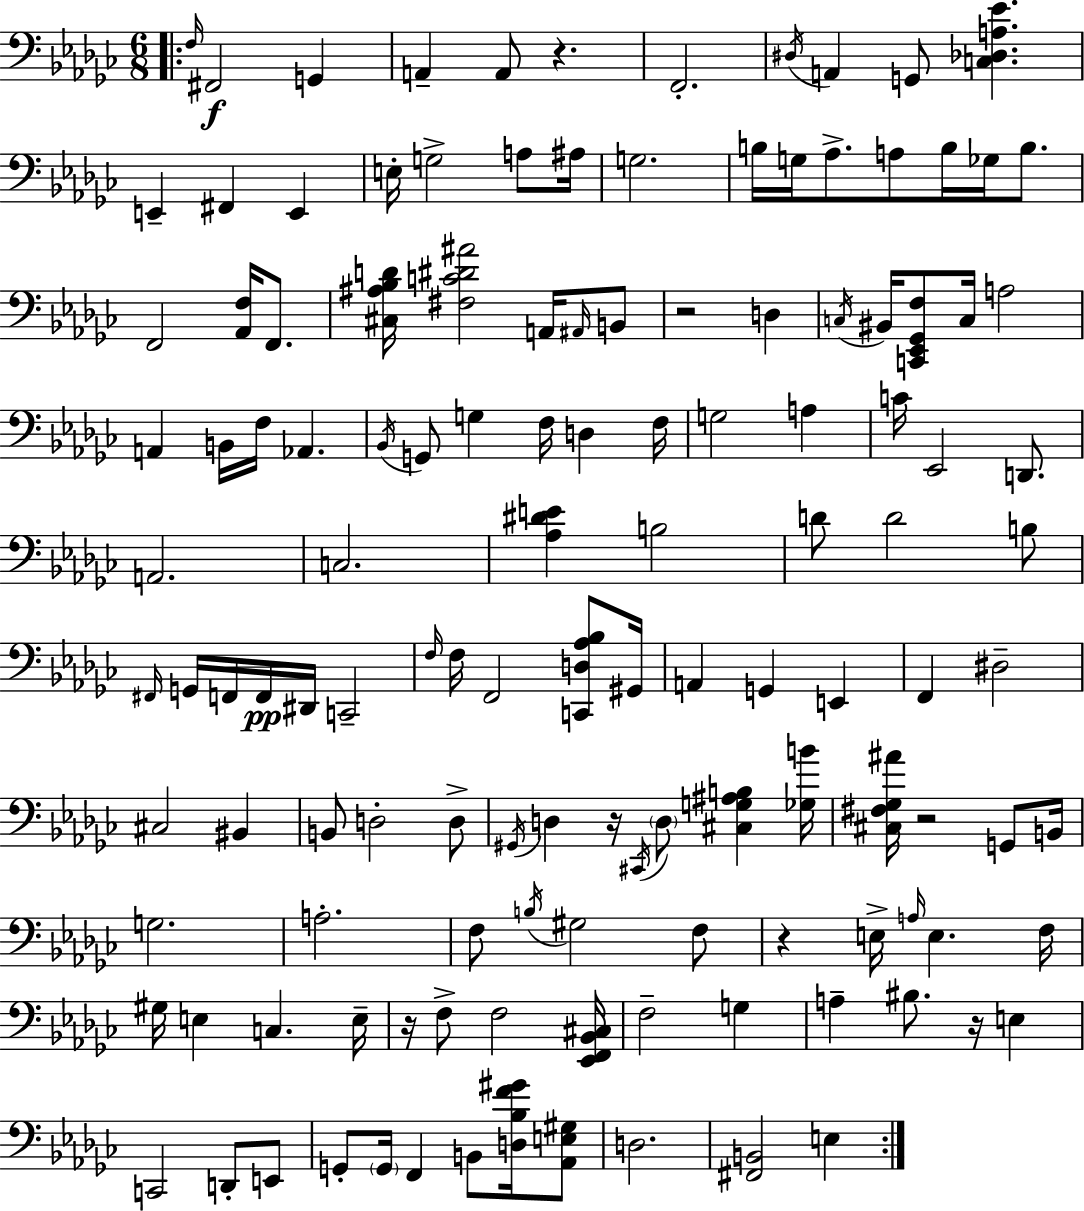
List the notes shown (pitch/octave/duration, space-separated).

{F3/s} F#2/h G2/q A2/q A2/e R/q. F2/h. {D#3/s} A2/q G2/e [C3,Db3,A3,Eb4]/q. E2/q F#2/q E2/q E3/s G3/h A3/e A#3/s G3/h. B3/s G3/s Ab3/e. A3/e B3/s Gb3/s B3/e. F2/h [Ab2,F3]/s F2/e. [C#3,A#3,Bb3,D4]/s [F#3,C4,D#4,A#4]/h A2/s {A#2/s} B2/e R/h D3/q {C3/s} B#2/s [C2,Eb2,Gb2,F3]/e C3/s A3/h A2/q B2/s F3/s Ab2/q. {Bb2/s} G2/e G3/q F3/s D3/q F3/s G3/h A3/q C4/s Eb2/h D2/e. A2/h. C3/h. [Ab3,D#4,E4]/q B3/h D4/e D4/h B3/e {F#2/s} G2/s F2/s F2/s D#2/s C2/h {F3/s} F3/s F2/h [C2,D3,Ab3,Bb3]/e G#2/s A2/q G2/q E2/q F2/q D#3/h C#3/h B#2/q B2/e D3/h D3/e {G#2/s} D3/q R/s {C#2/s} D3/e [C#3,G3,A#3,B3]/q [Gb3,B4]/s [C#3,F#3,Gb3,A#4]/s R/h G2/e B2/s G3/h. A3/h. F3/e {B3/s} G#3/h F3/e R/q E3/s {A3/s} E3/q. F3/s G#3/s E3/q C3/q. E3/s R/s F3/e F3/h [Eb2,F2,Bb2,C#3]/s F3/h G3/q A3/q B#3/e. R/s E3/q C2/h D2/e E2/e G2/e G2/s F2/q B2/e [D3,Bb3,F4,G#4]/s [Ab2,E3,G#3]/e D3/h. [F#2,B2]/h E3/q